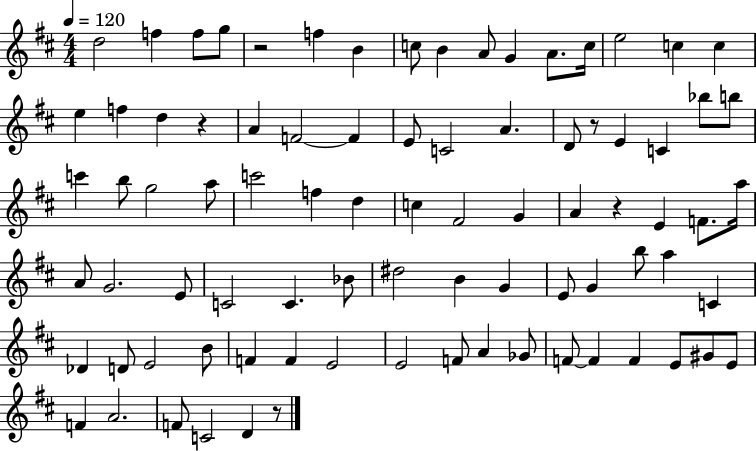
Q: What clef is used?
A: treble